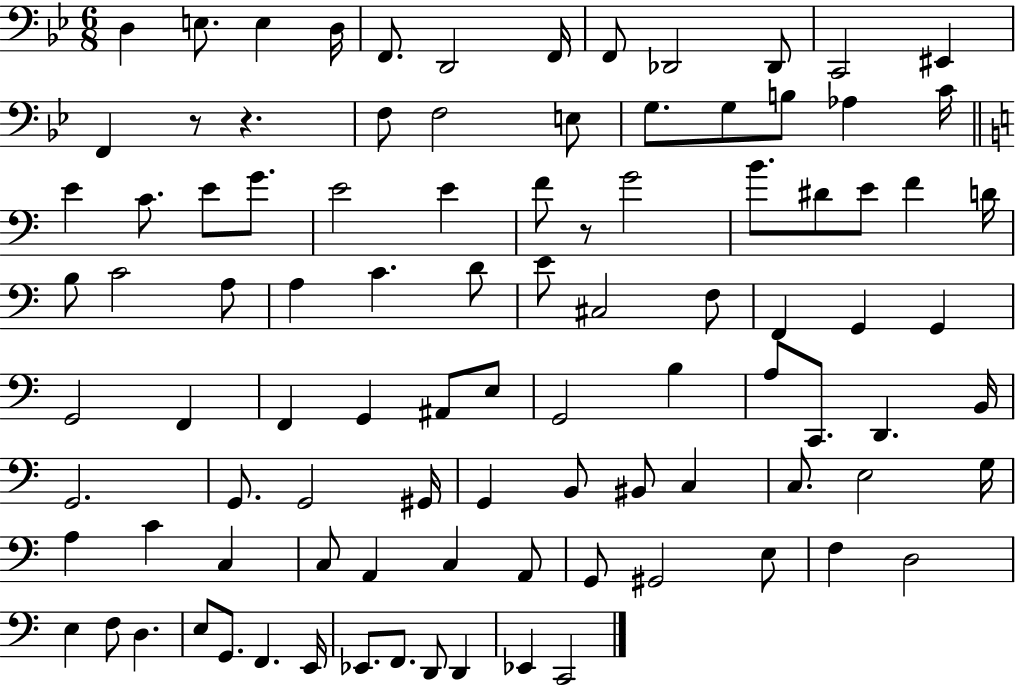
X:1
T:
M:6/8
L:1/8
K:Bb clef=bass
D,2 =E,3/2 =E,2 D,/2 | F,,3/2 D,,4 F,,/2 | F,, _D,,4 _D,, | C,,4 ^E,,2 |
F,,2 z z3 | F, F,4 =E, | G,3/2 G, =B, _A,2 C/2 ||
K:C clef=bass
E2 C3/2 E G3/2 | E4 E2 | F z G4 | B3/2 ^D E F2 =D/2 |
B, C4 A, | A,2 C3 D | E ^C,4 F, | F,,2 G,,2 G,,2 |
G,,4 F,,2 | F,,2 G,,2 ^A,, E, | G,,4 B,2 | A, C,,3/2 D,,3 B,,/2 |
G,,6 | G,,3/2 G,,4 ^G,,/2 | G,,2 B,, ^B,, C,2 | C,3/2 E,4 G,/2 |
A,2 C2 C,2 | C, A,,2 C,2 A,, | G,, ^G,,4 E, | F,2 D,4 |
E,2 F, D,3 | E, G,,3/2 F,,3 E,,/2 | _E,,3/2 F,,3/2 D,, D,,2 | _E,,2 C,,4 |]